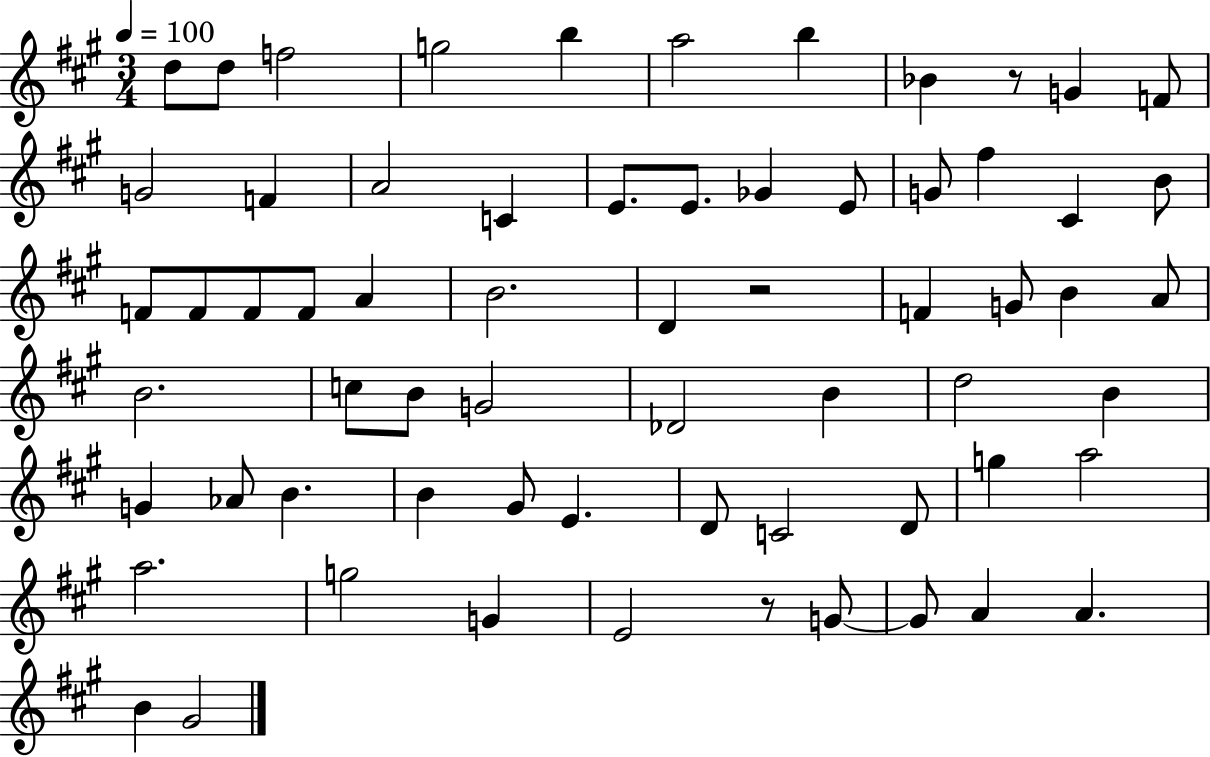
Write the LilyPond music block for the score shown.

{
  \clef treble
  \numericTimeSignature
  \time 3/4
  \key a \major
  \tempo 4 = 100
  d''8 d''8 f''2 | g''2 b''4 | a''2 b''4 | bes'4 r8 g'4 f'8 | \break g'2 f'4 | a'2 c'4 | e'8. e'8. ges'4 e'8 | g'8 fis''4 cis'4 b'8 | \break f'8 f'8 f'8 f'8 a'4 | b'2. | d'4 r2 | f'4 g'8 b'4 a'8 | \break b'2. | c''8 b'8 g'2 | des'2 b'4 | d''2 b'4 | \break g'4 aes'8 b'4. | b'4 gis'8 e'4. | d'8 c'2 d'8 | g''4 a''2 | \break a''2. | g''2 g'4 | e'2 r8 g'8~ | g'8 a'4 a'4. | \break b'4 gis'2 | \bar "|."
}